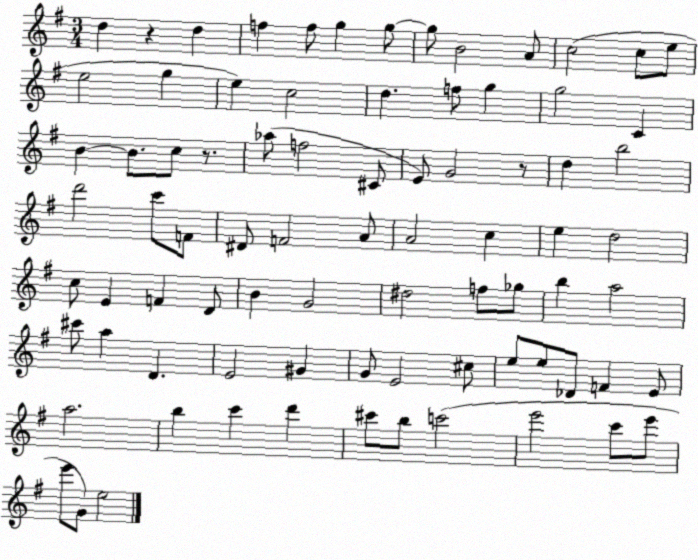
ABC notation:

X:1
T:
M:3/4
L:1/8
K:G
d2 z2 d2 | =f2 =f g2 g- | g B4 A | (c4 c e |
e4 g2 | e2) c4 | d3 =f g2 | g4 C2 |
B2- B3/2 c z3/2 | (_a =f4 ^C | E) G4 z | d2 b4 |
d'4 c' =F | ^D =F4 A | A4 c2 | e2 d4 |
c E2 =F2 D | B2 G4 | ^d4 =f _g | b2 a4 |
^c' a2 D3 | E4 ^G2 | G E4 ^c | e e _D =F2 E |
a6 | b2 c'2 d'2 | ^c' b (=c'4 | e'4 c' e' |
e' G) e4 |]